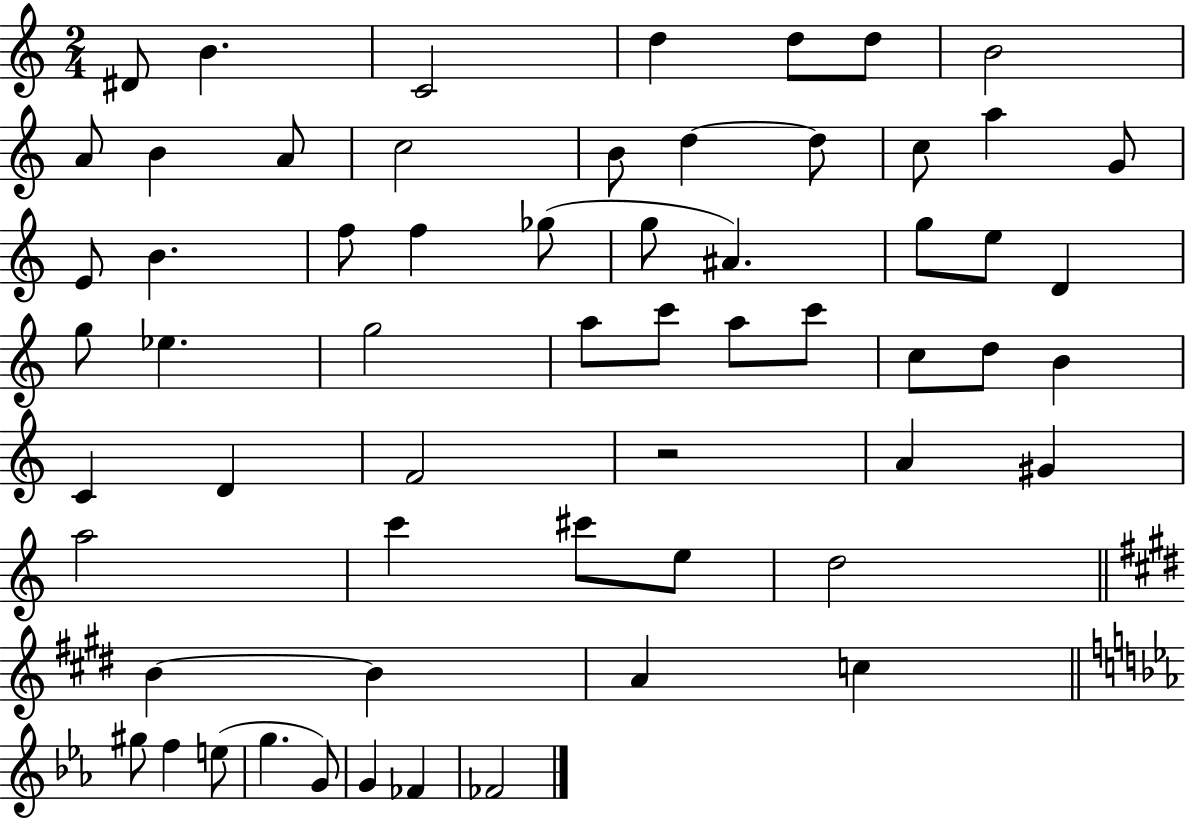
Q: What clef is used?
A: treble